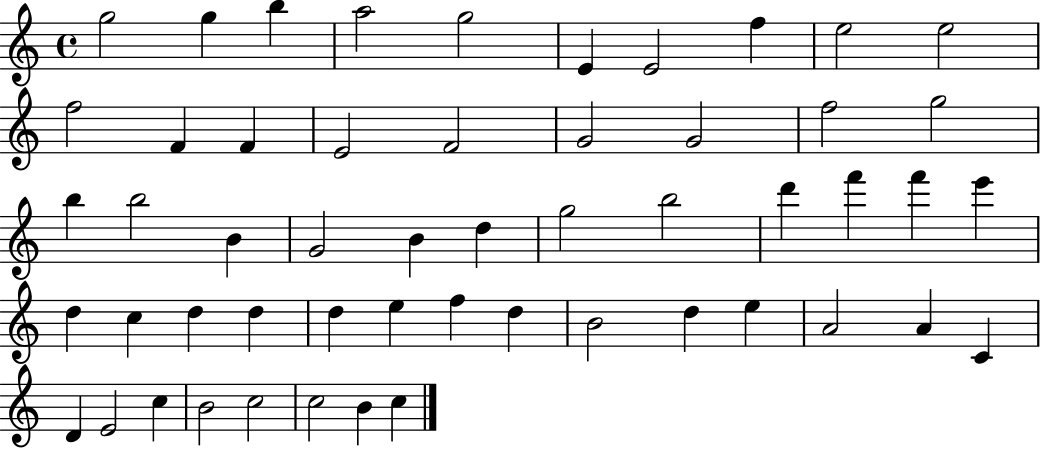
{
  \clef treble
  \time 4/4
  \defaultTimeSignature
  \key c \major
  g''2 g''4 b''4 | a''2 g''2 | e'4 e'2 f''4 | e''2 e''2 | \break f''2 f'4 f'4 | e'2 f'2 | g'2 g'2 | f''2 g''2 | \break b''4 b''2 b'4 | g'2 b'4 d''4 | g''2 b''2 | d'''4 f'''4 f'''4 e'''4 | \break d''4 c''4 d''4 d''4 | d''4 e''4 f''4 d''4 | b'2 d''4 e''4 | a'2 a'4 c'4 | \break d'4 e'2 c''4 | b'2 c''2 | c''2 b'4 c''4 | \bar "|."
}